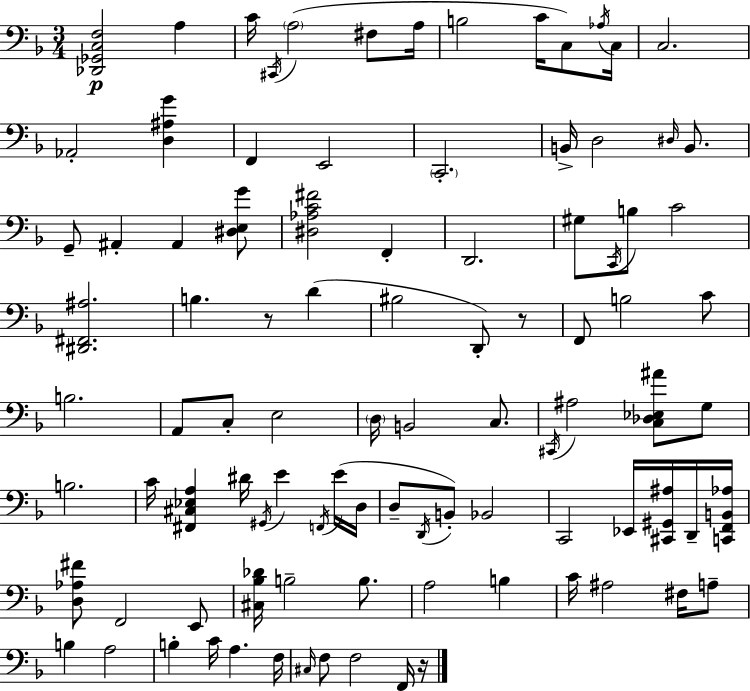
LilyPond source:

{
  \clef bass
  \numericTimeSignature
  \time 3/4
  \key f \major
  <des, ges, c f>2\p a4 | c'16 \acciaccatura { cis,16 } \parenthesize a2( fis8 a16 | b2 c'16 c8) \acciaccatura { aes16 } c16 | c2. | \break aes,2-. <d ais g'>4 | f,4 e,2 | \parenthesize c,2.-. | b,16-> d2 \grace { dis16 } b,8. | \break g,8-- ais,4-. ais,4 <dis e g'>8 | <dis aes c' fis'>2 f,4-. | d,2. | gis8 \acciaccatura { c,16 } b8 c'2 | \break <dis, fis, ais>2. | b4. r8 d'4( | bis2 d,8-.) r8 | f,8 b2 c'8 | \break b2. | a,8 c8-. e2 | \parenthesize d16 b,2 c8. | \acciaccatura { cis,16 } ais2 <c des ees ais'>8 g8 | \break b2. | c'16 <fis, cis ees a>4 dis'16 \acciaccatura { gis,16 } e'4 \acciaccatura { f,16 }( e'16 d16 | d8-- \acciaccatura { d,16 }) b,8-. bes,2 | c,2 ees,16 <cis, gis, ais>16 d,16-- <c, f, b, aes>16 | \break <d aes fis'>8 f,2 e,8 | <cis bes des'>16 b2-- b8. | a2 b4 | c'16 ais2 fis16 a8-- | \break b4 a2 | b4-. c'16 a4. f16 | \grace { cis16 } f8 f2 f,16 r16 | \bar "|."
}